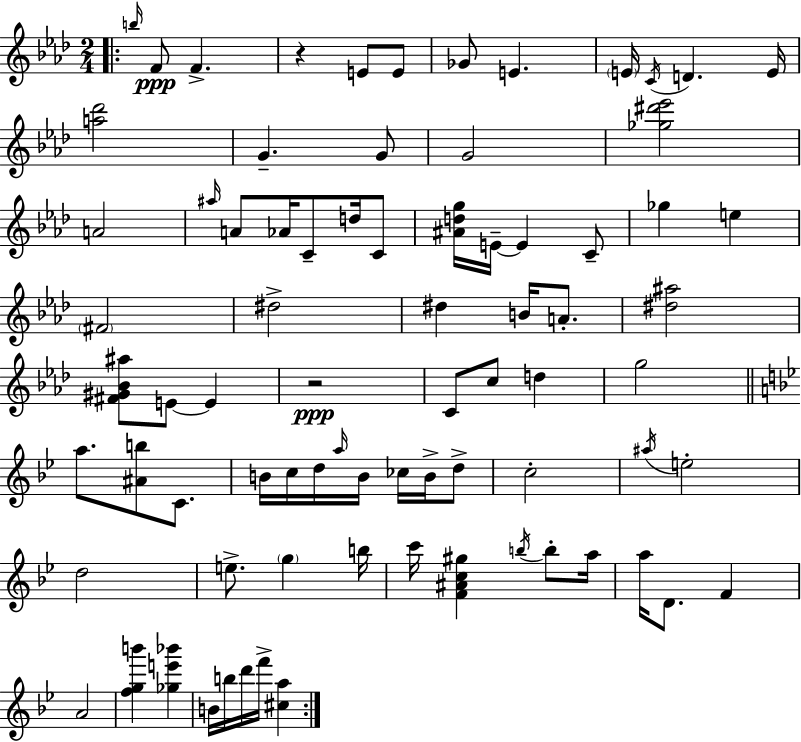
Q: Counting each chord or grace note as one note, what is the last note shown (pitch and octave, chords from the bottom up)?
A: [C#5,A5]